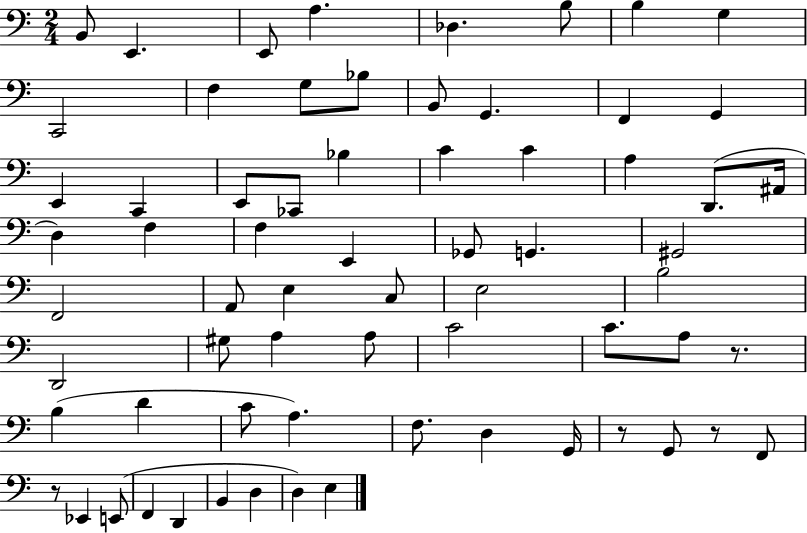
{
  \clef bass
  \numericTimeSignature
  \time 2/4
  \key c \major
  b,8 e,4. | e,8 a4. | des4. b8 | b4 g4 | \break c,2 | f4 g8 bes8 | b,8 g,4. | f,4 g,4 | \break e,4 c,4 | e,8 ces,8 bes4 | c'4 c'4 | a4 d,8.( ais,16 | \break d4) f4 | f4 e,4 | ges,8 g,4. | gis,2 | \break f,2 | a,8 e4 c8 | e2 | b2 | \break d,2 | gis8 a4 a8 | c'2 | c'8. a8 r8. | \break b4( d'4 | c'8 a4.) | f8. d4 g,16 | r8 g,8 r8 f,8 | \break r8 ees,4 e,8( | f,4 d,4 | b,4 d4 | d4) e4 | \break \bar "|."
}